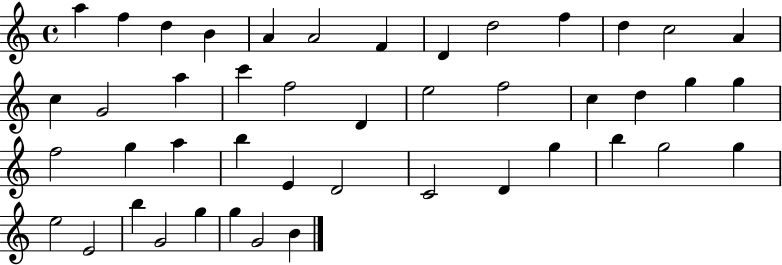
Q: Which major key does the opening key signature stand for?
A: C major